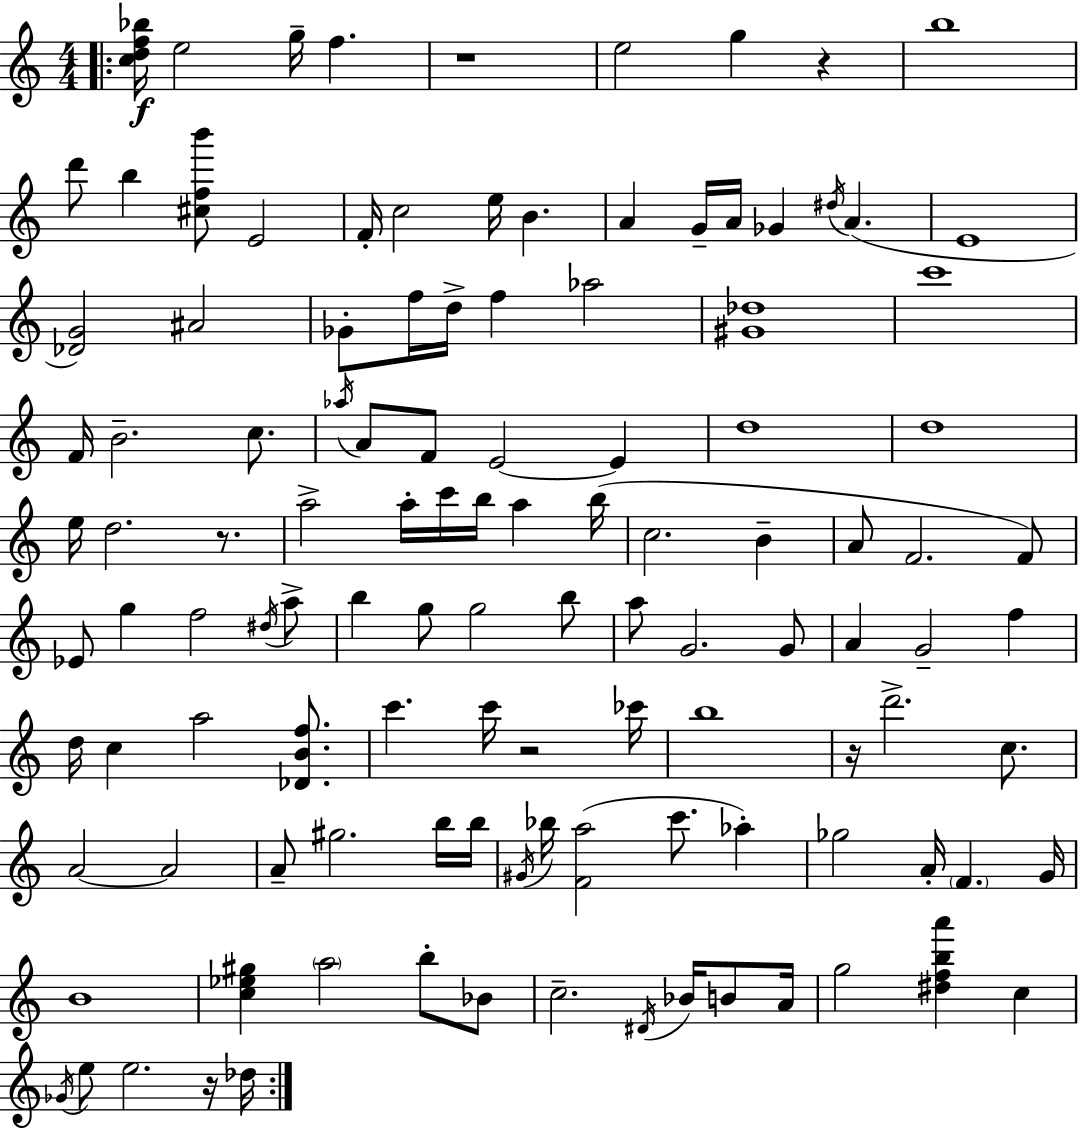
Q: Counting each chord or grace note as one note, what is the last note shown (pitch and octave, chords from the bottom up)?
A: Db5